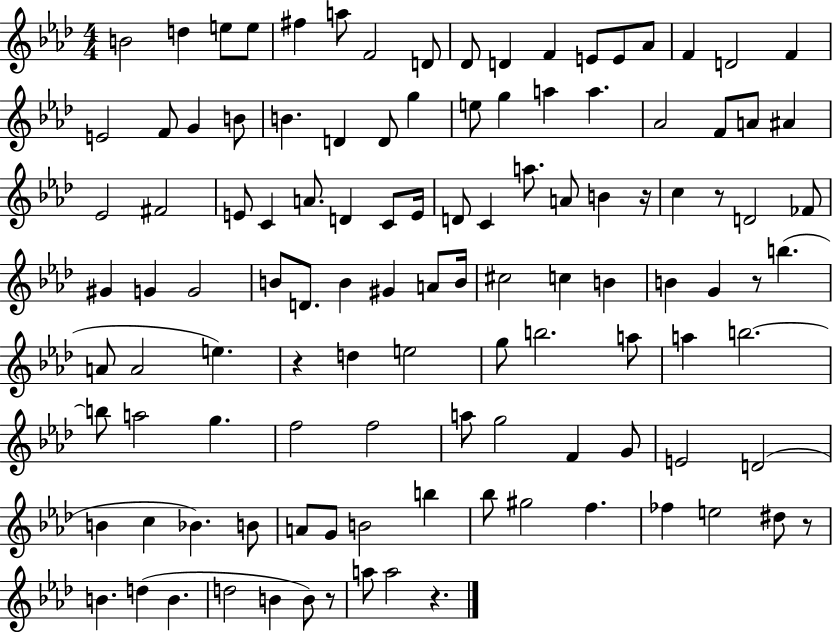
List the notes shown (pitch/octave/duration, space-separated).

B4/h D5/q E5/e E5/e F#5/q A5/e F4/h D4/e Db4/e D4/q F4/q E4/e E4/e Ab4/e F4/q D4/h F4/q E4/h F4/e G4/q B4/e B4/q. D4/q D4/e G5/q E5/e G5/q A5/q A5/q. Ab4/h F4/e A4/e A#4/q Eb4/h F#4/h E4/e C4/q A4/e. D4/q C4/e E4/s D4/e C4/q A5/e. A4/e B4/q R/s C5/q R/e D4/h Fb4/e G#4/q G4/q G4/h B4/e D4/e. B4/q G#4/q A4/e B4/s C#5/h C5/q B4/q B4/q G4/q R/e B5/q. A4/e A4/h E5/q. R/q D5/q E5/h G5/e B5/h. A5/e A5/q B5/h. B5/e A5/h G5/q. F5/h F5/h A5/e G5/h F4/q G4/e E4/h D4/h B4/q C5/q Bb4/q. B4/e A4/e G4/e B4/h B5/q Bb5/e G#5/h F5/q. Fb5/q E5/h D#5/e R/e B4/q. D5/q B4/q. D5/h B4/q B4/e R/e A5/e A5/h R/q.